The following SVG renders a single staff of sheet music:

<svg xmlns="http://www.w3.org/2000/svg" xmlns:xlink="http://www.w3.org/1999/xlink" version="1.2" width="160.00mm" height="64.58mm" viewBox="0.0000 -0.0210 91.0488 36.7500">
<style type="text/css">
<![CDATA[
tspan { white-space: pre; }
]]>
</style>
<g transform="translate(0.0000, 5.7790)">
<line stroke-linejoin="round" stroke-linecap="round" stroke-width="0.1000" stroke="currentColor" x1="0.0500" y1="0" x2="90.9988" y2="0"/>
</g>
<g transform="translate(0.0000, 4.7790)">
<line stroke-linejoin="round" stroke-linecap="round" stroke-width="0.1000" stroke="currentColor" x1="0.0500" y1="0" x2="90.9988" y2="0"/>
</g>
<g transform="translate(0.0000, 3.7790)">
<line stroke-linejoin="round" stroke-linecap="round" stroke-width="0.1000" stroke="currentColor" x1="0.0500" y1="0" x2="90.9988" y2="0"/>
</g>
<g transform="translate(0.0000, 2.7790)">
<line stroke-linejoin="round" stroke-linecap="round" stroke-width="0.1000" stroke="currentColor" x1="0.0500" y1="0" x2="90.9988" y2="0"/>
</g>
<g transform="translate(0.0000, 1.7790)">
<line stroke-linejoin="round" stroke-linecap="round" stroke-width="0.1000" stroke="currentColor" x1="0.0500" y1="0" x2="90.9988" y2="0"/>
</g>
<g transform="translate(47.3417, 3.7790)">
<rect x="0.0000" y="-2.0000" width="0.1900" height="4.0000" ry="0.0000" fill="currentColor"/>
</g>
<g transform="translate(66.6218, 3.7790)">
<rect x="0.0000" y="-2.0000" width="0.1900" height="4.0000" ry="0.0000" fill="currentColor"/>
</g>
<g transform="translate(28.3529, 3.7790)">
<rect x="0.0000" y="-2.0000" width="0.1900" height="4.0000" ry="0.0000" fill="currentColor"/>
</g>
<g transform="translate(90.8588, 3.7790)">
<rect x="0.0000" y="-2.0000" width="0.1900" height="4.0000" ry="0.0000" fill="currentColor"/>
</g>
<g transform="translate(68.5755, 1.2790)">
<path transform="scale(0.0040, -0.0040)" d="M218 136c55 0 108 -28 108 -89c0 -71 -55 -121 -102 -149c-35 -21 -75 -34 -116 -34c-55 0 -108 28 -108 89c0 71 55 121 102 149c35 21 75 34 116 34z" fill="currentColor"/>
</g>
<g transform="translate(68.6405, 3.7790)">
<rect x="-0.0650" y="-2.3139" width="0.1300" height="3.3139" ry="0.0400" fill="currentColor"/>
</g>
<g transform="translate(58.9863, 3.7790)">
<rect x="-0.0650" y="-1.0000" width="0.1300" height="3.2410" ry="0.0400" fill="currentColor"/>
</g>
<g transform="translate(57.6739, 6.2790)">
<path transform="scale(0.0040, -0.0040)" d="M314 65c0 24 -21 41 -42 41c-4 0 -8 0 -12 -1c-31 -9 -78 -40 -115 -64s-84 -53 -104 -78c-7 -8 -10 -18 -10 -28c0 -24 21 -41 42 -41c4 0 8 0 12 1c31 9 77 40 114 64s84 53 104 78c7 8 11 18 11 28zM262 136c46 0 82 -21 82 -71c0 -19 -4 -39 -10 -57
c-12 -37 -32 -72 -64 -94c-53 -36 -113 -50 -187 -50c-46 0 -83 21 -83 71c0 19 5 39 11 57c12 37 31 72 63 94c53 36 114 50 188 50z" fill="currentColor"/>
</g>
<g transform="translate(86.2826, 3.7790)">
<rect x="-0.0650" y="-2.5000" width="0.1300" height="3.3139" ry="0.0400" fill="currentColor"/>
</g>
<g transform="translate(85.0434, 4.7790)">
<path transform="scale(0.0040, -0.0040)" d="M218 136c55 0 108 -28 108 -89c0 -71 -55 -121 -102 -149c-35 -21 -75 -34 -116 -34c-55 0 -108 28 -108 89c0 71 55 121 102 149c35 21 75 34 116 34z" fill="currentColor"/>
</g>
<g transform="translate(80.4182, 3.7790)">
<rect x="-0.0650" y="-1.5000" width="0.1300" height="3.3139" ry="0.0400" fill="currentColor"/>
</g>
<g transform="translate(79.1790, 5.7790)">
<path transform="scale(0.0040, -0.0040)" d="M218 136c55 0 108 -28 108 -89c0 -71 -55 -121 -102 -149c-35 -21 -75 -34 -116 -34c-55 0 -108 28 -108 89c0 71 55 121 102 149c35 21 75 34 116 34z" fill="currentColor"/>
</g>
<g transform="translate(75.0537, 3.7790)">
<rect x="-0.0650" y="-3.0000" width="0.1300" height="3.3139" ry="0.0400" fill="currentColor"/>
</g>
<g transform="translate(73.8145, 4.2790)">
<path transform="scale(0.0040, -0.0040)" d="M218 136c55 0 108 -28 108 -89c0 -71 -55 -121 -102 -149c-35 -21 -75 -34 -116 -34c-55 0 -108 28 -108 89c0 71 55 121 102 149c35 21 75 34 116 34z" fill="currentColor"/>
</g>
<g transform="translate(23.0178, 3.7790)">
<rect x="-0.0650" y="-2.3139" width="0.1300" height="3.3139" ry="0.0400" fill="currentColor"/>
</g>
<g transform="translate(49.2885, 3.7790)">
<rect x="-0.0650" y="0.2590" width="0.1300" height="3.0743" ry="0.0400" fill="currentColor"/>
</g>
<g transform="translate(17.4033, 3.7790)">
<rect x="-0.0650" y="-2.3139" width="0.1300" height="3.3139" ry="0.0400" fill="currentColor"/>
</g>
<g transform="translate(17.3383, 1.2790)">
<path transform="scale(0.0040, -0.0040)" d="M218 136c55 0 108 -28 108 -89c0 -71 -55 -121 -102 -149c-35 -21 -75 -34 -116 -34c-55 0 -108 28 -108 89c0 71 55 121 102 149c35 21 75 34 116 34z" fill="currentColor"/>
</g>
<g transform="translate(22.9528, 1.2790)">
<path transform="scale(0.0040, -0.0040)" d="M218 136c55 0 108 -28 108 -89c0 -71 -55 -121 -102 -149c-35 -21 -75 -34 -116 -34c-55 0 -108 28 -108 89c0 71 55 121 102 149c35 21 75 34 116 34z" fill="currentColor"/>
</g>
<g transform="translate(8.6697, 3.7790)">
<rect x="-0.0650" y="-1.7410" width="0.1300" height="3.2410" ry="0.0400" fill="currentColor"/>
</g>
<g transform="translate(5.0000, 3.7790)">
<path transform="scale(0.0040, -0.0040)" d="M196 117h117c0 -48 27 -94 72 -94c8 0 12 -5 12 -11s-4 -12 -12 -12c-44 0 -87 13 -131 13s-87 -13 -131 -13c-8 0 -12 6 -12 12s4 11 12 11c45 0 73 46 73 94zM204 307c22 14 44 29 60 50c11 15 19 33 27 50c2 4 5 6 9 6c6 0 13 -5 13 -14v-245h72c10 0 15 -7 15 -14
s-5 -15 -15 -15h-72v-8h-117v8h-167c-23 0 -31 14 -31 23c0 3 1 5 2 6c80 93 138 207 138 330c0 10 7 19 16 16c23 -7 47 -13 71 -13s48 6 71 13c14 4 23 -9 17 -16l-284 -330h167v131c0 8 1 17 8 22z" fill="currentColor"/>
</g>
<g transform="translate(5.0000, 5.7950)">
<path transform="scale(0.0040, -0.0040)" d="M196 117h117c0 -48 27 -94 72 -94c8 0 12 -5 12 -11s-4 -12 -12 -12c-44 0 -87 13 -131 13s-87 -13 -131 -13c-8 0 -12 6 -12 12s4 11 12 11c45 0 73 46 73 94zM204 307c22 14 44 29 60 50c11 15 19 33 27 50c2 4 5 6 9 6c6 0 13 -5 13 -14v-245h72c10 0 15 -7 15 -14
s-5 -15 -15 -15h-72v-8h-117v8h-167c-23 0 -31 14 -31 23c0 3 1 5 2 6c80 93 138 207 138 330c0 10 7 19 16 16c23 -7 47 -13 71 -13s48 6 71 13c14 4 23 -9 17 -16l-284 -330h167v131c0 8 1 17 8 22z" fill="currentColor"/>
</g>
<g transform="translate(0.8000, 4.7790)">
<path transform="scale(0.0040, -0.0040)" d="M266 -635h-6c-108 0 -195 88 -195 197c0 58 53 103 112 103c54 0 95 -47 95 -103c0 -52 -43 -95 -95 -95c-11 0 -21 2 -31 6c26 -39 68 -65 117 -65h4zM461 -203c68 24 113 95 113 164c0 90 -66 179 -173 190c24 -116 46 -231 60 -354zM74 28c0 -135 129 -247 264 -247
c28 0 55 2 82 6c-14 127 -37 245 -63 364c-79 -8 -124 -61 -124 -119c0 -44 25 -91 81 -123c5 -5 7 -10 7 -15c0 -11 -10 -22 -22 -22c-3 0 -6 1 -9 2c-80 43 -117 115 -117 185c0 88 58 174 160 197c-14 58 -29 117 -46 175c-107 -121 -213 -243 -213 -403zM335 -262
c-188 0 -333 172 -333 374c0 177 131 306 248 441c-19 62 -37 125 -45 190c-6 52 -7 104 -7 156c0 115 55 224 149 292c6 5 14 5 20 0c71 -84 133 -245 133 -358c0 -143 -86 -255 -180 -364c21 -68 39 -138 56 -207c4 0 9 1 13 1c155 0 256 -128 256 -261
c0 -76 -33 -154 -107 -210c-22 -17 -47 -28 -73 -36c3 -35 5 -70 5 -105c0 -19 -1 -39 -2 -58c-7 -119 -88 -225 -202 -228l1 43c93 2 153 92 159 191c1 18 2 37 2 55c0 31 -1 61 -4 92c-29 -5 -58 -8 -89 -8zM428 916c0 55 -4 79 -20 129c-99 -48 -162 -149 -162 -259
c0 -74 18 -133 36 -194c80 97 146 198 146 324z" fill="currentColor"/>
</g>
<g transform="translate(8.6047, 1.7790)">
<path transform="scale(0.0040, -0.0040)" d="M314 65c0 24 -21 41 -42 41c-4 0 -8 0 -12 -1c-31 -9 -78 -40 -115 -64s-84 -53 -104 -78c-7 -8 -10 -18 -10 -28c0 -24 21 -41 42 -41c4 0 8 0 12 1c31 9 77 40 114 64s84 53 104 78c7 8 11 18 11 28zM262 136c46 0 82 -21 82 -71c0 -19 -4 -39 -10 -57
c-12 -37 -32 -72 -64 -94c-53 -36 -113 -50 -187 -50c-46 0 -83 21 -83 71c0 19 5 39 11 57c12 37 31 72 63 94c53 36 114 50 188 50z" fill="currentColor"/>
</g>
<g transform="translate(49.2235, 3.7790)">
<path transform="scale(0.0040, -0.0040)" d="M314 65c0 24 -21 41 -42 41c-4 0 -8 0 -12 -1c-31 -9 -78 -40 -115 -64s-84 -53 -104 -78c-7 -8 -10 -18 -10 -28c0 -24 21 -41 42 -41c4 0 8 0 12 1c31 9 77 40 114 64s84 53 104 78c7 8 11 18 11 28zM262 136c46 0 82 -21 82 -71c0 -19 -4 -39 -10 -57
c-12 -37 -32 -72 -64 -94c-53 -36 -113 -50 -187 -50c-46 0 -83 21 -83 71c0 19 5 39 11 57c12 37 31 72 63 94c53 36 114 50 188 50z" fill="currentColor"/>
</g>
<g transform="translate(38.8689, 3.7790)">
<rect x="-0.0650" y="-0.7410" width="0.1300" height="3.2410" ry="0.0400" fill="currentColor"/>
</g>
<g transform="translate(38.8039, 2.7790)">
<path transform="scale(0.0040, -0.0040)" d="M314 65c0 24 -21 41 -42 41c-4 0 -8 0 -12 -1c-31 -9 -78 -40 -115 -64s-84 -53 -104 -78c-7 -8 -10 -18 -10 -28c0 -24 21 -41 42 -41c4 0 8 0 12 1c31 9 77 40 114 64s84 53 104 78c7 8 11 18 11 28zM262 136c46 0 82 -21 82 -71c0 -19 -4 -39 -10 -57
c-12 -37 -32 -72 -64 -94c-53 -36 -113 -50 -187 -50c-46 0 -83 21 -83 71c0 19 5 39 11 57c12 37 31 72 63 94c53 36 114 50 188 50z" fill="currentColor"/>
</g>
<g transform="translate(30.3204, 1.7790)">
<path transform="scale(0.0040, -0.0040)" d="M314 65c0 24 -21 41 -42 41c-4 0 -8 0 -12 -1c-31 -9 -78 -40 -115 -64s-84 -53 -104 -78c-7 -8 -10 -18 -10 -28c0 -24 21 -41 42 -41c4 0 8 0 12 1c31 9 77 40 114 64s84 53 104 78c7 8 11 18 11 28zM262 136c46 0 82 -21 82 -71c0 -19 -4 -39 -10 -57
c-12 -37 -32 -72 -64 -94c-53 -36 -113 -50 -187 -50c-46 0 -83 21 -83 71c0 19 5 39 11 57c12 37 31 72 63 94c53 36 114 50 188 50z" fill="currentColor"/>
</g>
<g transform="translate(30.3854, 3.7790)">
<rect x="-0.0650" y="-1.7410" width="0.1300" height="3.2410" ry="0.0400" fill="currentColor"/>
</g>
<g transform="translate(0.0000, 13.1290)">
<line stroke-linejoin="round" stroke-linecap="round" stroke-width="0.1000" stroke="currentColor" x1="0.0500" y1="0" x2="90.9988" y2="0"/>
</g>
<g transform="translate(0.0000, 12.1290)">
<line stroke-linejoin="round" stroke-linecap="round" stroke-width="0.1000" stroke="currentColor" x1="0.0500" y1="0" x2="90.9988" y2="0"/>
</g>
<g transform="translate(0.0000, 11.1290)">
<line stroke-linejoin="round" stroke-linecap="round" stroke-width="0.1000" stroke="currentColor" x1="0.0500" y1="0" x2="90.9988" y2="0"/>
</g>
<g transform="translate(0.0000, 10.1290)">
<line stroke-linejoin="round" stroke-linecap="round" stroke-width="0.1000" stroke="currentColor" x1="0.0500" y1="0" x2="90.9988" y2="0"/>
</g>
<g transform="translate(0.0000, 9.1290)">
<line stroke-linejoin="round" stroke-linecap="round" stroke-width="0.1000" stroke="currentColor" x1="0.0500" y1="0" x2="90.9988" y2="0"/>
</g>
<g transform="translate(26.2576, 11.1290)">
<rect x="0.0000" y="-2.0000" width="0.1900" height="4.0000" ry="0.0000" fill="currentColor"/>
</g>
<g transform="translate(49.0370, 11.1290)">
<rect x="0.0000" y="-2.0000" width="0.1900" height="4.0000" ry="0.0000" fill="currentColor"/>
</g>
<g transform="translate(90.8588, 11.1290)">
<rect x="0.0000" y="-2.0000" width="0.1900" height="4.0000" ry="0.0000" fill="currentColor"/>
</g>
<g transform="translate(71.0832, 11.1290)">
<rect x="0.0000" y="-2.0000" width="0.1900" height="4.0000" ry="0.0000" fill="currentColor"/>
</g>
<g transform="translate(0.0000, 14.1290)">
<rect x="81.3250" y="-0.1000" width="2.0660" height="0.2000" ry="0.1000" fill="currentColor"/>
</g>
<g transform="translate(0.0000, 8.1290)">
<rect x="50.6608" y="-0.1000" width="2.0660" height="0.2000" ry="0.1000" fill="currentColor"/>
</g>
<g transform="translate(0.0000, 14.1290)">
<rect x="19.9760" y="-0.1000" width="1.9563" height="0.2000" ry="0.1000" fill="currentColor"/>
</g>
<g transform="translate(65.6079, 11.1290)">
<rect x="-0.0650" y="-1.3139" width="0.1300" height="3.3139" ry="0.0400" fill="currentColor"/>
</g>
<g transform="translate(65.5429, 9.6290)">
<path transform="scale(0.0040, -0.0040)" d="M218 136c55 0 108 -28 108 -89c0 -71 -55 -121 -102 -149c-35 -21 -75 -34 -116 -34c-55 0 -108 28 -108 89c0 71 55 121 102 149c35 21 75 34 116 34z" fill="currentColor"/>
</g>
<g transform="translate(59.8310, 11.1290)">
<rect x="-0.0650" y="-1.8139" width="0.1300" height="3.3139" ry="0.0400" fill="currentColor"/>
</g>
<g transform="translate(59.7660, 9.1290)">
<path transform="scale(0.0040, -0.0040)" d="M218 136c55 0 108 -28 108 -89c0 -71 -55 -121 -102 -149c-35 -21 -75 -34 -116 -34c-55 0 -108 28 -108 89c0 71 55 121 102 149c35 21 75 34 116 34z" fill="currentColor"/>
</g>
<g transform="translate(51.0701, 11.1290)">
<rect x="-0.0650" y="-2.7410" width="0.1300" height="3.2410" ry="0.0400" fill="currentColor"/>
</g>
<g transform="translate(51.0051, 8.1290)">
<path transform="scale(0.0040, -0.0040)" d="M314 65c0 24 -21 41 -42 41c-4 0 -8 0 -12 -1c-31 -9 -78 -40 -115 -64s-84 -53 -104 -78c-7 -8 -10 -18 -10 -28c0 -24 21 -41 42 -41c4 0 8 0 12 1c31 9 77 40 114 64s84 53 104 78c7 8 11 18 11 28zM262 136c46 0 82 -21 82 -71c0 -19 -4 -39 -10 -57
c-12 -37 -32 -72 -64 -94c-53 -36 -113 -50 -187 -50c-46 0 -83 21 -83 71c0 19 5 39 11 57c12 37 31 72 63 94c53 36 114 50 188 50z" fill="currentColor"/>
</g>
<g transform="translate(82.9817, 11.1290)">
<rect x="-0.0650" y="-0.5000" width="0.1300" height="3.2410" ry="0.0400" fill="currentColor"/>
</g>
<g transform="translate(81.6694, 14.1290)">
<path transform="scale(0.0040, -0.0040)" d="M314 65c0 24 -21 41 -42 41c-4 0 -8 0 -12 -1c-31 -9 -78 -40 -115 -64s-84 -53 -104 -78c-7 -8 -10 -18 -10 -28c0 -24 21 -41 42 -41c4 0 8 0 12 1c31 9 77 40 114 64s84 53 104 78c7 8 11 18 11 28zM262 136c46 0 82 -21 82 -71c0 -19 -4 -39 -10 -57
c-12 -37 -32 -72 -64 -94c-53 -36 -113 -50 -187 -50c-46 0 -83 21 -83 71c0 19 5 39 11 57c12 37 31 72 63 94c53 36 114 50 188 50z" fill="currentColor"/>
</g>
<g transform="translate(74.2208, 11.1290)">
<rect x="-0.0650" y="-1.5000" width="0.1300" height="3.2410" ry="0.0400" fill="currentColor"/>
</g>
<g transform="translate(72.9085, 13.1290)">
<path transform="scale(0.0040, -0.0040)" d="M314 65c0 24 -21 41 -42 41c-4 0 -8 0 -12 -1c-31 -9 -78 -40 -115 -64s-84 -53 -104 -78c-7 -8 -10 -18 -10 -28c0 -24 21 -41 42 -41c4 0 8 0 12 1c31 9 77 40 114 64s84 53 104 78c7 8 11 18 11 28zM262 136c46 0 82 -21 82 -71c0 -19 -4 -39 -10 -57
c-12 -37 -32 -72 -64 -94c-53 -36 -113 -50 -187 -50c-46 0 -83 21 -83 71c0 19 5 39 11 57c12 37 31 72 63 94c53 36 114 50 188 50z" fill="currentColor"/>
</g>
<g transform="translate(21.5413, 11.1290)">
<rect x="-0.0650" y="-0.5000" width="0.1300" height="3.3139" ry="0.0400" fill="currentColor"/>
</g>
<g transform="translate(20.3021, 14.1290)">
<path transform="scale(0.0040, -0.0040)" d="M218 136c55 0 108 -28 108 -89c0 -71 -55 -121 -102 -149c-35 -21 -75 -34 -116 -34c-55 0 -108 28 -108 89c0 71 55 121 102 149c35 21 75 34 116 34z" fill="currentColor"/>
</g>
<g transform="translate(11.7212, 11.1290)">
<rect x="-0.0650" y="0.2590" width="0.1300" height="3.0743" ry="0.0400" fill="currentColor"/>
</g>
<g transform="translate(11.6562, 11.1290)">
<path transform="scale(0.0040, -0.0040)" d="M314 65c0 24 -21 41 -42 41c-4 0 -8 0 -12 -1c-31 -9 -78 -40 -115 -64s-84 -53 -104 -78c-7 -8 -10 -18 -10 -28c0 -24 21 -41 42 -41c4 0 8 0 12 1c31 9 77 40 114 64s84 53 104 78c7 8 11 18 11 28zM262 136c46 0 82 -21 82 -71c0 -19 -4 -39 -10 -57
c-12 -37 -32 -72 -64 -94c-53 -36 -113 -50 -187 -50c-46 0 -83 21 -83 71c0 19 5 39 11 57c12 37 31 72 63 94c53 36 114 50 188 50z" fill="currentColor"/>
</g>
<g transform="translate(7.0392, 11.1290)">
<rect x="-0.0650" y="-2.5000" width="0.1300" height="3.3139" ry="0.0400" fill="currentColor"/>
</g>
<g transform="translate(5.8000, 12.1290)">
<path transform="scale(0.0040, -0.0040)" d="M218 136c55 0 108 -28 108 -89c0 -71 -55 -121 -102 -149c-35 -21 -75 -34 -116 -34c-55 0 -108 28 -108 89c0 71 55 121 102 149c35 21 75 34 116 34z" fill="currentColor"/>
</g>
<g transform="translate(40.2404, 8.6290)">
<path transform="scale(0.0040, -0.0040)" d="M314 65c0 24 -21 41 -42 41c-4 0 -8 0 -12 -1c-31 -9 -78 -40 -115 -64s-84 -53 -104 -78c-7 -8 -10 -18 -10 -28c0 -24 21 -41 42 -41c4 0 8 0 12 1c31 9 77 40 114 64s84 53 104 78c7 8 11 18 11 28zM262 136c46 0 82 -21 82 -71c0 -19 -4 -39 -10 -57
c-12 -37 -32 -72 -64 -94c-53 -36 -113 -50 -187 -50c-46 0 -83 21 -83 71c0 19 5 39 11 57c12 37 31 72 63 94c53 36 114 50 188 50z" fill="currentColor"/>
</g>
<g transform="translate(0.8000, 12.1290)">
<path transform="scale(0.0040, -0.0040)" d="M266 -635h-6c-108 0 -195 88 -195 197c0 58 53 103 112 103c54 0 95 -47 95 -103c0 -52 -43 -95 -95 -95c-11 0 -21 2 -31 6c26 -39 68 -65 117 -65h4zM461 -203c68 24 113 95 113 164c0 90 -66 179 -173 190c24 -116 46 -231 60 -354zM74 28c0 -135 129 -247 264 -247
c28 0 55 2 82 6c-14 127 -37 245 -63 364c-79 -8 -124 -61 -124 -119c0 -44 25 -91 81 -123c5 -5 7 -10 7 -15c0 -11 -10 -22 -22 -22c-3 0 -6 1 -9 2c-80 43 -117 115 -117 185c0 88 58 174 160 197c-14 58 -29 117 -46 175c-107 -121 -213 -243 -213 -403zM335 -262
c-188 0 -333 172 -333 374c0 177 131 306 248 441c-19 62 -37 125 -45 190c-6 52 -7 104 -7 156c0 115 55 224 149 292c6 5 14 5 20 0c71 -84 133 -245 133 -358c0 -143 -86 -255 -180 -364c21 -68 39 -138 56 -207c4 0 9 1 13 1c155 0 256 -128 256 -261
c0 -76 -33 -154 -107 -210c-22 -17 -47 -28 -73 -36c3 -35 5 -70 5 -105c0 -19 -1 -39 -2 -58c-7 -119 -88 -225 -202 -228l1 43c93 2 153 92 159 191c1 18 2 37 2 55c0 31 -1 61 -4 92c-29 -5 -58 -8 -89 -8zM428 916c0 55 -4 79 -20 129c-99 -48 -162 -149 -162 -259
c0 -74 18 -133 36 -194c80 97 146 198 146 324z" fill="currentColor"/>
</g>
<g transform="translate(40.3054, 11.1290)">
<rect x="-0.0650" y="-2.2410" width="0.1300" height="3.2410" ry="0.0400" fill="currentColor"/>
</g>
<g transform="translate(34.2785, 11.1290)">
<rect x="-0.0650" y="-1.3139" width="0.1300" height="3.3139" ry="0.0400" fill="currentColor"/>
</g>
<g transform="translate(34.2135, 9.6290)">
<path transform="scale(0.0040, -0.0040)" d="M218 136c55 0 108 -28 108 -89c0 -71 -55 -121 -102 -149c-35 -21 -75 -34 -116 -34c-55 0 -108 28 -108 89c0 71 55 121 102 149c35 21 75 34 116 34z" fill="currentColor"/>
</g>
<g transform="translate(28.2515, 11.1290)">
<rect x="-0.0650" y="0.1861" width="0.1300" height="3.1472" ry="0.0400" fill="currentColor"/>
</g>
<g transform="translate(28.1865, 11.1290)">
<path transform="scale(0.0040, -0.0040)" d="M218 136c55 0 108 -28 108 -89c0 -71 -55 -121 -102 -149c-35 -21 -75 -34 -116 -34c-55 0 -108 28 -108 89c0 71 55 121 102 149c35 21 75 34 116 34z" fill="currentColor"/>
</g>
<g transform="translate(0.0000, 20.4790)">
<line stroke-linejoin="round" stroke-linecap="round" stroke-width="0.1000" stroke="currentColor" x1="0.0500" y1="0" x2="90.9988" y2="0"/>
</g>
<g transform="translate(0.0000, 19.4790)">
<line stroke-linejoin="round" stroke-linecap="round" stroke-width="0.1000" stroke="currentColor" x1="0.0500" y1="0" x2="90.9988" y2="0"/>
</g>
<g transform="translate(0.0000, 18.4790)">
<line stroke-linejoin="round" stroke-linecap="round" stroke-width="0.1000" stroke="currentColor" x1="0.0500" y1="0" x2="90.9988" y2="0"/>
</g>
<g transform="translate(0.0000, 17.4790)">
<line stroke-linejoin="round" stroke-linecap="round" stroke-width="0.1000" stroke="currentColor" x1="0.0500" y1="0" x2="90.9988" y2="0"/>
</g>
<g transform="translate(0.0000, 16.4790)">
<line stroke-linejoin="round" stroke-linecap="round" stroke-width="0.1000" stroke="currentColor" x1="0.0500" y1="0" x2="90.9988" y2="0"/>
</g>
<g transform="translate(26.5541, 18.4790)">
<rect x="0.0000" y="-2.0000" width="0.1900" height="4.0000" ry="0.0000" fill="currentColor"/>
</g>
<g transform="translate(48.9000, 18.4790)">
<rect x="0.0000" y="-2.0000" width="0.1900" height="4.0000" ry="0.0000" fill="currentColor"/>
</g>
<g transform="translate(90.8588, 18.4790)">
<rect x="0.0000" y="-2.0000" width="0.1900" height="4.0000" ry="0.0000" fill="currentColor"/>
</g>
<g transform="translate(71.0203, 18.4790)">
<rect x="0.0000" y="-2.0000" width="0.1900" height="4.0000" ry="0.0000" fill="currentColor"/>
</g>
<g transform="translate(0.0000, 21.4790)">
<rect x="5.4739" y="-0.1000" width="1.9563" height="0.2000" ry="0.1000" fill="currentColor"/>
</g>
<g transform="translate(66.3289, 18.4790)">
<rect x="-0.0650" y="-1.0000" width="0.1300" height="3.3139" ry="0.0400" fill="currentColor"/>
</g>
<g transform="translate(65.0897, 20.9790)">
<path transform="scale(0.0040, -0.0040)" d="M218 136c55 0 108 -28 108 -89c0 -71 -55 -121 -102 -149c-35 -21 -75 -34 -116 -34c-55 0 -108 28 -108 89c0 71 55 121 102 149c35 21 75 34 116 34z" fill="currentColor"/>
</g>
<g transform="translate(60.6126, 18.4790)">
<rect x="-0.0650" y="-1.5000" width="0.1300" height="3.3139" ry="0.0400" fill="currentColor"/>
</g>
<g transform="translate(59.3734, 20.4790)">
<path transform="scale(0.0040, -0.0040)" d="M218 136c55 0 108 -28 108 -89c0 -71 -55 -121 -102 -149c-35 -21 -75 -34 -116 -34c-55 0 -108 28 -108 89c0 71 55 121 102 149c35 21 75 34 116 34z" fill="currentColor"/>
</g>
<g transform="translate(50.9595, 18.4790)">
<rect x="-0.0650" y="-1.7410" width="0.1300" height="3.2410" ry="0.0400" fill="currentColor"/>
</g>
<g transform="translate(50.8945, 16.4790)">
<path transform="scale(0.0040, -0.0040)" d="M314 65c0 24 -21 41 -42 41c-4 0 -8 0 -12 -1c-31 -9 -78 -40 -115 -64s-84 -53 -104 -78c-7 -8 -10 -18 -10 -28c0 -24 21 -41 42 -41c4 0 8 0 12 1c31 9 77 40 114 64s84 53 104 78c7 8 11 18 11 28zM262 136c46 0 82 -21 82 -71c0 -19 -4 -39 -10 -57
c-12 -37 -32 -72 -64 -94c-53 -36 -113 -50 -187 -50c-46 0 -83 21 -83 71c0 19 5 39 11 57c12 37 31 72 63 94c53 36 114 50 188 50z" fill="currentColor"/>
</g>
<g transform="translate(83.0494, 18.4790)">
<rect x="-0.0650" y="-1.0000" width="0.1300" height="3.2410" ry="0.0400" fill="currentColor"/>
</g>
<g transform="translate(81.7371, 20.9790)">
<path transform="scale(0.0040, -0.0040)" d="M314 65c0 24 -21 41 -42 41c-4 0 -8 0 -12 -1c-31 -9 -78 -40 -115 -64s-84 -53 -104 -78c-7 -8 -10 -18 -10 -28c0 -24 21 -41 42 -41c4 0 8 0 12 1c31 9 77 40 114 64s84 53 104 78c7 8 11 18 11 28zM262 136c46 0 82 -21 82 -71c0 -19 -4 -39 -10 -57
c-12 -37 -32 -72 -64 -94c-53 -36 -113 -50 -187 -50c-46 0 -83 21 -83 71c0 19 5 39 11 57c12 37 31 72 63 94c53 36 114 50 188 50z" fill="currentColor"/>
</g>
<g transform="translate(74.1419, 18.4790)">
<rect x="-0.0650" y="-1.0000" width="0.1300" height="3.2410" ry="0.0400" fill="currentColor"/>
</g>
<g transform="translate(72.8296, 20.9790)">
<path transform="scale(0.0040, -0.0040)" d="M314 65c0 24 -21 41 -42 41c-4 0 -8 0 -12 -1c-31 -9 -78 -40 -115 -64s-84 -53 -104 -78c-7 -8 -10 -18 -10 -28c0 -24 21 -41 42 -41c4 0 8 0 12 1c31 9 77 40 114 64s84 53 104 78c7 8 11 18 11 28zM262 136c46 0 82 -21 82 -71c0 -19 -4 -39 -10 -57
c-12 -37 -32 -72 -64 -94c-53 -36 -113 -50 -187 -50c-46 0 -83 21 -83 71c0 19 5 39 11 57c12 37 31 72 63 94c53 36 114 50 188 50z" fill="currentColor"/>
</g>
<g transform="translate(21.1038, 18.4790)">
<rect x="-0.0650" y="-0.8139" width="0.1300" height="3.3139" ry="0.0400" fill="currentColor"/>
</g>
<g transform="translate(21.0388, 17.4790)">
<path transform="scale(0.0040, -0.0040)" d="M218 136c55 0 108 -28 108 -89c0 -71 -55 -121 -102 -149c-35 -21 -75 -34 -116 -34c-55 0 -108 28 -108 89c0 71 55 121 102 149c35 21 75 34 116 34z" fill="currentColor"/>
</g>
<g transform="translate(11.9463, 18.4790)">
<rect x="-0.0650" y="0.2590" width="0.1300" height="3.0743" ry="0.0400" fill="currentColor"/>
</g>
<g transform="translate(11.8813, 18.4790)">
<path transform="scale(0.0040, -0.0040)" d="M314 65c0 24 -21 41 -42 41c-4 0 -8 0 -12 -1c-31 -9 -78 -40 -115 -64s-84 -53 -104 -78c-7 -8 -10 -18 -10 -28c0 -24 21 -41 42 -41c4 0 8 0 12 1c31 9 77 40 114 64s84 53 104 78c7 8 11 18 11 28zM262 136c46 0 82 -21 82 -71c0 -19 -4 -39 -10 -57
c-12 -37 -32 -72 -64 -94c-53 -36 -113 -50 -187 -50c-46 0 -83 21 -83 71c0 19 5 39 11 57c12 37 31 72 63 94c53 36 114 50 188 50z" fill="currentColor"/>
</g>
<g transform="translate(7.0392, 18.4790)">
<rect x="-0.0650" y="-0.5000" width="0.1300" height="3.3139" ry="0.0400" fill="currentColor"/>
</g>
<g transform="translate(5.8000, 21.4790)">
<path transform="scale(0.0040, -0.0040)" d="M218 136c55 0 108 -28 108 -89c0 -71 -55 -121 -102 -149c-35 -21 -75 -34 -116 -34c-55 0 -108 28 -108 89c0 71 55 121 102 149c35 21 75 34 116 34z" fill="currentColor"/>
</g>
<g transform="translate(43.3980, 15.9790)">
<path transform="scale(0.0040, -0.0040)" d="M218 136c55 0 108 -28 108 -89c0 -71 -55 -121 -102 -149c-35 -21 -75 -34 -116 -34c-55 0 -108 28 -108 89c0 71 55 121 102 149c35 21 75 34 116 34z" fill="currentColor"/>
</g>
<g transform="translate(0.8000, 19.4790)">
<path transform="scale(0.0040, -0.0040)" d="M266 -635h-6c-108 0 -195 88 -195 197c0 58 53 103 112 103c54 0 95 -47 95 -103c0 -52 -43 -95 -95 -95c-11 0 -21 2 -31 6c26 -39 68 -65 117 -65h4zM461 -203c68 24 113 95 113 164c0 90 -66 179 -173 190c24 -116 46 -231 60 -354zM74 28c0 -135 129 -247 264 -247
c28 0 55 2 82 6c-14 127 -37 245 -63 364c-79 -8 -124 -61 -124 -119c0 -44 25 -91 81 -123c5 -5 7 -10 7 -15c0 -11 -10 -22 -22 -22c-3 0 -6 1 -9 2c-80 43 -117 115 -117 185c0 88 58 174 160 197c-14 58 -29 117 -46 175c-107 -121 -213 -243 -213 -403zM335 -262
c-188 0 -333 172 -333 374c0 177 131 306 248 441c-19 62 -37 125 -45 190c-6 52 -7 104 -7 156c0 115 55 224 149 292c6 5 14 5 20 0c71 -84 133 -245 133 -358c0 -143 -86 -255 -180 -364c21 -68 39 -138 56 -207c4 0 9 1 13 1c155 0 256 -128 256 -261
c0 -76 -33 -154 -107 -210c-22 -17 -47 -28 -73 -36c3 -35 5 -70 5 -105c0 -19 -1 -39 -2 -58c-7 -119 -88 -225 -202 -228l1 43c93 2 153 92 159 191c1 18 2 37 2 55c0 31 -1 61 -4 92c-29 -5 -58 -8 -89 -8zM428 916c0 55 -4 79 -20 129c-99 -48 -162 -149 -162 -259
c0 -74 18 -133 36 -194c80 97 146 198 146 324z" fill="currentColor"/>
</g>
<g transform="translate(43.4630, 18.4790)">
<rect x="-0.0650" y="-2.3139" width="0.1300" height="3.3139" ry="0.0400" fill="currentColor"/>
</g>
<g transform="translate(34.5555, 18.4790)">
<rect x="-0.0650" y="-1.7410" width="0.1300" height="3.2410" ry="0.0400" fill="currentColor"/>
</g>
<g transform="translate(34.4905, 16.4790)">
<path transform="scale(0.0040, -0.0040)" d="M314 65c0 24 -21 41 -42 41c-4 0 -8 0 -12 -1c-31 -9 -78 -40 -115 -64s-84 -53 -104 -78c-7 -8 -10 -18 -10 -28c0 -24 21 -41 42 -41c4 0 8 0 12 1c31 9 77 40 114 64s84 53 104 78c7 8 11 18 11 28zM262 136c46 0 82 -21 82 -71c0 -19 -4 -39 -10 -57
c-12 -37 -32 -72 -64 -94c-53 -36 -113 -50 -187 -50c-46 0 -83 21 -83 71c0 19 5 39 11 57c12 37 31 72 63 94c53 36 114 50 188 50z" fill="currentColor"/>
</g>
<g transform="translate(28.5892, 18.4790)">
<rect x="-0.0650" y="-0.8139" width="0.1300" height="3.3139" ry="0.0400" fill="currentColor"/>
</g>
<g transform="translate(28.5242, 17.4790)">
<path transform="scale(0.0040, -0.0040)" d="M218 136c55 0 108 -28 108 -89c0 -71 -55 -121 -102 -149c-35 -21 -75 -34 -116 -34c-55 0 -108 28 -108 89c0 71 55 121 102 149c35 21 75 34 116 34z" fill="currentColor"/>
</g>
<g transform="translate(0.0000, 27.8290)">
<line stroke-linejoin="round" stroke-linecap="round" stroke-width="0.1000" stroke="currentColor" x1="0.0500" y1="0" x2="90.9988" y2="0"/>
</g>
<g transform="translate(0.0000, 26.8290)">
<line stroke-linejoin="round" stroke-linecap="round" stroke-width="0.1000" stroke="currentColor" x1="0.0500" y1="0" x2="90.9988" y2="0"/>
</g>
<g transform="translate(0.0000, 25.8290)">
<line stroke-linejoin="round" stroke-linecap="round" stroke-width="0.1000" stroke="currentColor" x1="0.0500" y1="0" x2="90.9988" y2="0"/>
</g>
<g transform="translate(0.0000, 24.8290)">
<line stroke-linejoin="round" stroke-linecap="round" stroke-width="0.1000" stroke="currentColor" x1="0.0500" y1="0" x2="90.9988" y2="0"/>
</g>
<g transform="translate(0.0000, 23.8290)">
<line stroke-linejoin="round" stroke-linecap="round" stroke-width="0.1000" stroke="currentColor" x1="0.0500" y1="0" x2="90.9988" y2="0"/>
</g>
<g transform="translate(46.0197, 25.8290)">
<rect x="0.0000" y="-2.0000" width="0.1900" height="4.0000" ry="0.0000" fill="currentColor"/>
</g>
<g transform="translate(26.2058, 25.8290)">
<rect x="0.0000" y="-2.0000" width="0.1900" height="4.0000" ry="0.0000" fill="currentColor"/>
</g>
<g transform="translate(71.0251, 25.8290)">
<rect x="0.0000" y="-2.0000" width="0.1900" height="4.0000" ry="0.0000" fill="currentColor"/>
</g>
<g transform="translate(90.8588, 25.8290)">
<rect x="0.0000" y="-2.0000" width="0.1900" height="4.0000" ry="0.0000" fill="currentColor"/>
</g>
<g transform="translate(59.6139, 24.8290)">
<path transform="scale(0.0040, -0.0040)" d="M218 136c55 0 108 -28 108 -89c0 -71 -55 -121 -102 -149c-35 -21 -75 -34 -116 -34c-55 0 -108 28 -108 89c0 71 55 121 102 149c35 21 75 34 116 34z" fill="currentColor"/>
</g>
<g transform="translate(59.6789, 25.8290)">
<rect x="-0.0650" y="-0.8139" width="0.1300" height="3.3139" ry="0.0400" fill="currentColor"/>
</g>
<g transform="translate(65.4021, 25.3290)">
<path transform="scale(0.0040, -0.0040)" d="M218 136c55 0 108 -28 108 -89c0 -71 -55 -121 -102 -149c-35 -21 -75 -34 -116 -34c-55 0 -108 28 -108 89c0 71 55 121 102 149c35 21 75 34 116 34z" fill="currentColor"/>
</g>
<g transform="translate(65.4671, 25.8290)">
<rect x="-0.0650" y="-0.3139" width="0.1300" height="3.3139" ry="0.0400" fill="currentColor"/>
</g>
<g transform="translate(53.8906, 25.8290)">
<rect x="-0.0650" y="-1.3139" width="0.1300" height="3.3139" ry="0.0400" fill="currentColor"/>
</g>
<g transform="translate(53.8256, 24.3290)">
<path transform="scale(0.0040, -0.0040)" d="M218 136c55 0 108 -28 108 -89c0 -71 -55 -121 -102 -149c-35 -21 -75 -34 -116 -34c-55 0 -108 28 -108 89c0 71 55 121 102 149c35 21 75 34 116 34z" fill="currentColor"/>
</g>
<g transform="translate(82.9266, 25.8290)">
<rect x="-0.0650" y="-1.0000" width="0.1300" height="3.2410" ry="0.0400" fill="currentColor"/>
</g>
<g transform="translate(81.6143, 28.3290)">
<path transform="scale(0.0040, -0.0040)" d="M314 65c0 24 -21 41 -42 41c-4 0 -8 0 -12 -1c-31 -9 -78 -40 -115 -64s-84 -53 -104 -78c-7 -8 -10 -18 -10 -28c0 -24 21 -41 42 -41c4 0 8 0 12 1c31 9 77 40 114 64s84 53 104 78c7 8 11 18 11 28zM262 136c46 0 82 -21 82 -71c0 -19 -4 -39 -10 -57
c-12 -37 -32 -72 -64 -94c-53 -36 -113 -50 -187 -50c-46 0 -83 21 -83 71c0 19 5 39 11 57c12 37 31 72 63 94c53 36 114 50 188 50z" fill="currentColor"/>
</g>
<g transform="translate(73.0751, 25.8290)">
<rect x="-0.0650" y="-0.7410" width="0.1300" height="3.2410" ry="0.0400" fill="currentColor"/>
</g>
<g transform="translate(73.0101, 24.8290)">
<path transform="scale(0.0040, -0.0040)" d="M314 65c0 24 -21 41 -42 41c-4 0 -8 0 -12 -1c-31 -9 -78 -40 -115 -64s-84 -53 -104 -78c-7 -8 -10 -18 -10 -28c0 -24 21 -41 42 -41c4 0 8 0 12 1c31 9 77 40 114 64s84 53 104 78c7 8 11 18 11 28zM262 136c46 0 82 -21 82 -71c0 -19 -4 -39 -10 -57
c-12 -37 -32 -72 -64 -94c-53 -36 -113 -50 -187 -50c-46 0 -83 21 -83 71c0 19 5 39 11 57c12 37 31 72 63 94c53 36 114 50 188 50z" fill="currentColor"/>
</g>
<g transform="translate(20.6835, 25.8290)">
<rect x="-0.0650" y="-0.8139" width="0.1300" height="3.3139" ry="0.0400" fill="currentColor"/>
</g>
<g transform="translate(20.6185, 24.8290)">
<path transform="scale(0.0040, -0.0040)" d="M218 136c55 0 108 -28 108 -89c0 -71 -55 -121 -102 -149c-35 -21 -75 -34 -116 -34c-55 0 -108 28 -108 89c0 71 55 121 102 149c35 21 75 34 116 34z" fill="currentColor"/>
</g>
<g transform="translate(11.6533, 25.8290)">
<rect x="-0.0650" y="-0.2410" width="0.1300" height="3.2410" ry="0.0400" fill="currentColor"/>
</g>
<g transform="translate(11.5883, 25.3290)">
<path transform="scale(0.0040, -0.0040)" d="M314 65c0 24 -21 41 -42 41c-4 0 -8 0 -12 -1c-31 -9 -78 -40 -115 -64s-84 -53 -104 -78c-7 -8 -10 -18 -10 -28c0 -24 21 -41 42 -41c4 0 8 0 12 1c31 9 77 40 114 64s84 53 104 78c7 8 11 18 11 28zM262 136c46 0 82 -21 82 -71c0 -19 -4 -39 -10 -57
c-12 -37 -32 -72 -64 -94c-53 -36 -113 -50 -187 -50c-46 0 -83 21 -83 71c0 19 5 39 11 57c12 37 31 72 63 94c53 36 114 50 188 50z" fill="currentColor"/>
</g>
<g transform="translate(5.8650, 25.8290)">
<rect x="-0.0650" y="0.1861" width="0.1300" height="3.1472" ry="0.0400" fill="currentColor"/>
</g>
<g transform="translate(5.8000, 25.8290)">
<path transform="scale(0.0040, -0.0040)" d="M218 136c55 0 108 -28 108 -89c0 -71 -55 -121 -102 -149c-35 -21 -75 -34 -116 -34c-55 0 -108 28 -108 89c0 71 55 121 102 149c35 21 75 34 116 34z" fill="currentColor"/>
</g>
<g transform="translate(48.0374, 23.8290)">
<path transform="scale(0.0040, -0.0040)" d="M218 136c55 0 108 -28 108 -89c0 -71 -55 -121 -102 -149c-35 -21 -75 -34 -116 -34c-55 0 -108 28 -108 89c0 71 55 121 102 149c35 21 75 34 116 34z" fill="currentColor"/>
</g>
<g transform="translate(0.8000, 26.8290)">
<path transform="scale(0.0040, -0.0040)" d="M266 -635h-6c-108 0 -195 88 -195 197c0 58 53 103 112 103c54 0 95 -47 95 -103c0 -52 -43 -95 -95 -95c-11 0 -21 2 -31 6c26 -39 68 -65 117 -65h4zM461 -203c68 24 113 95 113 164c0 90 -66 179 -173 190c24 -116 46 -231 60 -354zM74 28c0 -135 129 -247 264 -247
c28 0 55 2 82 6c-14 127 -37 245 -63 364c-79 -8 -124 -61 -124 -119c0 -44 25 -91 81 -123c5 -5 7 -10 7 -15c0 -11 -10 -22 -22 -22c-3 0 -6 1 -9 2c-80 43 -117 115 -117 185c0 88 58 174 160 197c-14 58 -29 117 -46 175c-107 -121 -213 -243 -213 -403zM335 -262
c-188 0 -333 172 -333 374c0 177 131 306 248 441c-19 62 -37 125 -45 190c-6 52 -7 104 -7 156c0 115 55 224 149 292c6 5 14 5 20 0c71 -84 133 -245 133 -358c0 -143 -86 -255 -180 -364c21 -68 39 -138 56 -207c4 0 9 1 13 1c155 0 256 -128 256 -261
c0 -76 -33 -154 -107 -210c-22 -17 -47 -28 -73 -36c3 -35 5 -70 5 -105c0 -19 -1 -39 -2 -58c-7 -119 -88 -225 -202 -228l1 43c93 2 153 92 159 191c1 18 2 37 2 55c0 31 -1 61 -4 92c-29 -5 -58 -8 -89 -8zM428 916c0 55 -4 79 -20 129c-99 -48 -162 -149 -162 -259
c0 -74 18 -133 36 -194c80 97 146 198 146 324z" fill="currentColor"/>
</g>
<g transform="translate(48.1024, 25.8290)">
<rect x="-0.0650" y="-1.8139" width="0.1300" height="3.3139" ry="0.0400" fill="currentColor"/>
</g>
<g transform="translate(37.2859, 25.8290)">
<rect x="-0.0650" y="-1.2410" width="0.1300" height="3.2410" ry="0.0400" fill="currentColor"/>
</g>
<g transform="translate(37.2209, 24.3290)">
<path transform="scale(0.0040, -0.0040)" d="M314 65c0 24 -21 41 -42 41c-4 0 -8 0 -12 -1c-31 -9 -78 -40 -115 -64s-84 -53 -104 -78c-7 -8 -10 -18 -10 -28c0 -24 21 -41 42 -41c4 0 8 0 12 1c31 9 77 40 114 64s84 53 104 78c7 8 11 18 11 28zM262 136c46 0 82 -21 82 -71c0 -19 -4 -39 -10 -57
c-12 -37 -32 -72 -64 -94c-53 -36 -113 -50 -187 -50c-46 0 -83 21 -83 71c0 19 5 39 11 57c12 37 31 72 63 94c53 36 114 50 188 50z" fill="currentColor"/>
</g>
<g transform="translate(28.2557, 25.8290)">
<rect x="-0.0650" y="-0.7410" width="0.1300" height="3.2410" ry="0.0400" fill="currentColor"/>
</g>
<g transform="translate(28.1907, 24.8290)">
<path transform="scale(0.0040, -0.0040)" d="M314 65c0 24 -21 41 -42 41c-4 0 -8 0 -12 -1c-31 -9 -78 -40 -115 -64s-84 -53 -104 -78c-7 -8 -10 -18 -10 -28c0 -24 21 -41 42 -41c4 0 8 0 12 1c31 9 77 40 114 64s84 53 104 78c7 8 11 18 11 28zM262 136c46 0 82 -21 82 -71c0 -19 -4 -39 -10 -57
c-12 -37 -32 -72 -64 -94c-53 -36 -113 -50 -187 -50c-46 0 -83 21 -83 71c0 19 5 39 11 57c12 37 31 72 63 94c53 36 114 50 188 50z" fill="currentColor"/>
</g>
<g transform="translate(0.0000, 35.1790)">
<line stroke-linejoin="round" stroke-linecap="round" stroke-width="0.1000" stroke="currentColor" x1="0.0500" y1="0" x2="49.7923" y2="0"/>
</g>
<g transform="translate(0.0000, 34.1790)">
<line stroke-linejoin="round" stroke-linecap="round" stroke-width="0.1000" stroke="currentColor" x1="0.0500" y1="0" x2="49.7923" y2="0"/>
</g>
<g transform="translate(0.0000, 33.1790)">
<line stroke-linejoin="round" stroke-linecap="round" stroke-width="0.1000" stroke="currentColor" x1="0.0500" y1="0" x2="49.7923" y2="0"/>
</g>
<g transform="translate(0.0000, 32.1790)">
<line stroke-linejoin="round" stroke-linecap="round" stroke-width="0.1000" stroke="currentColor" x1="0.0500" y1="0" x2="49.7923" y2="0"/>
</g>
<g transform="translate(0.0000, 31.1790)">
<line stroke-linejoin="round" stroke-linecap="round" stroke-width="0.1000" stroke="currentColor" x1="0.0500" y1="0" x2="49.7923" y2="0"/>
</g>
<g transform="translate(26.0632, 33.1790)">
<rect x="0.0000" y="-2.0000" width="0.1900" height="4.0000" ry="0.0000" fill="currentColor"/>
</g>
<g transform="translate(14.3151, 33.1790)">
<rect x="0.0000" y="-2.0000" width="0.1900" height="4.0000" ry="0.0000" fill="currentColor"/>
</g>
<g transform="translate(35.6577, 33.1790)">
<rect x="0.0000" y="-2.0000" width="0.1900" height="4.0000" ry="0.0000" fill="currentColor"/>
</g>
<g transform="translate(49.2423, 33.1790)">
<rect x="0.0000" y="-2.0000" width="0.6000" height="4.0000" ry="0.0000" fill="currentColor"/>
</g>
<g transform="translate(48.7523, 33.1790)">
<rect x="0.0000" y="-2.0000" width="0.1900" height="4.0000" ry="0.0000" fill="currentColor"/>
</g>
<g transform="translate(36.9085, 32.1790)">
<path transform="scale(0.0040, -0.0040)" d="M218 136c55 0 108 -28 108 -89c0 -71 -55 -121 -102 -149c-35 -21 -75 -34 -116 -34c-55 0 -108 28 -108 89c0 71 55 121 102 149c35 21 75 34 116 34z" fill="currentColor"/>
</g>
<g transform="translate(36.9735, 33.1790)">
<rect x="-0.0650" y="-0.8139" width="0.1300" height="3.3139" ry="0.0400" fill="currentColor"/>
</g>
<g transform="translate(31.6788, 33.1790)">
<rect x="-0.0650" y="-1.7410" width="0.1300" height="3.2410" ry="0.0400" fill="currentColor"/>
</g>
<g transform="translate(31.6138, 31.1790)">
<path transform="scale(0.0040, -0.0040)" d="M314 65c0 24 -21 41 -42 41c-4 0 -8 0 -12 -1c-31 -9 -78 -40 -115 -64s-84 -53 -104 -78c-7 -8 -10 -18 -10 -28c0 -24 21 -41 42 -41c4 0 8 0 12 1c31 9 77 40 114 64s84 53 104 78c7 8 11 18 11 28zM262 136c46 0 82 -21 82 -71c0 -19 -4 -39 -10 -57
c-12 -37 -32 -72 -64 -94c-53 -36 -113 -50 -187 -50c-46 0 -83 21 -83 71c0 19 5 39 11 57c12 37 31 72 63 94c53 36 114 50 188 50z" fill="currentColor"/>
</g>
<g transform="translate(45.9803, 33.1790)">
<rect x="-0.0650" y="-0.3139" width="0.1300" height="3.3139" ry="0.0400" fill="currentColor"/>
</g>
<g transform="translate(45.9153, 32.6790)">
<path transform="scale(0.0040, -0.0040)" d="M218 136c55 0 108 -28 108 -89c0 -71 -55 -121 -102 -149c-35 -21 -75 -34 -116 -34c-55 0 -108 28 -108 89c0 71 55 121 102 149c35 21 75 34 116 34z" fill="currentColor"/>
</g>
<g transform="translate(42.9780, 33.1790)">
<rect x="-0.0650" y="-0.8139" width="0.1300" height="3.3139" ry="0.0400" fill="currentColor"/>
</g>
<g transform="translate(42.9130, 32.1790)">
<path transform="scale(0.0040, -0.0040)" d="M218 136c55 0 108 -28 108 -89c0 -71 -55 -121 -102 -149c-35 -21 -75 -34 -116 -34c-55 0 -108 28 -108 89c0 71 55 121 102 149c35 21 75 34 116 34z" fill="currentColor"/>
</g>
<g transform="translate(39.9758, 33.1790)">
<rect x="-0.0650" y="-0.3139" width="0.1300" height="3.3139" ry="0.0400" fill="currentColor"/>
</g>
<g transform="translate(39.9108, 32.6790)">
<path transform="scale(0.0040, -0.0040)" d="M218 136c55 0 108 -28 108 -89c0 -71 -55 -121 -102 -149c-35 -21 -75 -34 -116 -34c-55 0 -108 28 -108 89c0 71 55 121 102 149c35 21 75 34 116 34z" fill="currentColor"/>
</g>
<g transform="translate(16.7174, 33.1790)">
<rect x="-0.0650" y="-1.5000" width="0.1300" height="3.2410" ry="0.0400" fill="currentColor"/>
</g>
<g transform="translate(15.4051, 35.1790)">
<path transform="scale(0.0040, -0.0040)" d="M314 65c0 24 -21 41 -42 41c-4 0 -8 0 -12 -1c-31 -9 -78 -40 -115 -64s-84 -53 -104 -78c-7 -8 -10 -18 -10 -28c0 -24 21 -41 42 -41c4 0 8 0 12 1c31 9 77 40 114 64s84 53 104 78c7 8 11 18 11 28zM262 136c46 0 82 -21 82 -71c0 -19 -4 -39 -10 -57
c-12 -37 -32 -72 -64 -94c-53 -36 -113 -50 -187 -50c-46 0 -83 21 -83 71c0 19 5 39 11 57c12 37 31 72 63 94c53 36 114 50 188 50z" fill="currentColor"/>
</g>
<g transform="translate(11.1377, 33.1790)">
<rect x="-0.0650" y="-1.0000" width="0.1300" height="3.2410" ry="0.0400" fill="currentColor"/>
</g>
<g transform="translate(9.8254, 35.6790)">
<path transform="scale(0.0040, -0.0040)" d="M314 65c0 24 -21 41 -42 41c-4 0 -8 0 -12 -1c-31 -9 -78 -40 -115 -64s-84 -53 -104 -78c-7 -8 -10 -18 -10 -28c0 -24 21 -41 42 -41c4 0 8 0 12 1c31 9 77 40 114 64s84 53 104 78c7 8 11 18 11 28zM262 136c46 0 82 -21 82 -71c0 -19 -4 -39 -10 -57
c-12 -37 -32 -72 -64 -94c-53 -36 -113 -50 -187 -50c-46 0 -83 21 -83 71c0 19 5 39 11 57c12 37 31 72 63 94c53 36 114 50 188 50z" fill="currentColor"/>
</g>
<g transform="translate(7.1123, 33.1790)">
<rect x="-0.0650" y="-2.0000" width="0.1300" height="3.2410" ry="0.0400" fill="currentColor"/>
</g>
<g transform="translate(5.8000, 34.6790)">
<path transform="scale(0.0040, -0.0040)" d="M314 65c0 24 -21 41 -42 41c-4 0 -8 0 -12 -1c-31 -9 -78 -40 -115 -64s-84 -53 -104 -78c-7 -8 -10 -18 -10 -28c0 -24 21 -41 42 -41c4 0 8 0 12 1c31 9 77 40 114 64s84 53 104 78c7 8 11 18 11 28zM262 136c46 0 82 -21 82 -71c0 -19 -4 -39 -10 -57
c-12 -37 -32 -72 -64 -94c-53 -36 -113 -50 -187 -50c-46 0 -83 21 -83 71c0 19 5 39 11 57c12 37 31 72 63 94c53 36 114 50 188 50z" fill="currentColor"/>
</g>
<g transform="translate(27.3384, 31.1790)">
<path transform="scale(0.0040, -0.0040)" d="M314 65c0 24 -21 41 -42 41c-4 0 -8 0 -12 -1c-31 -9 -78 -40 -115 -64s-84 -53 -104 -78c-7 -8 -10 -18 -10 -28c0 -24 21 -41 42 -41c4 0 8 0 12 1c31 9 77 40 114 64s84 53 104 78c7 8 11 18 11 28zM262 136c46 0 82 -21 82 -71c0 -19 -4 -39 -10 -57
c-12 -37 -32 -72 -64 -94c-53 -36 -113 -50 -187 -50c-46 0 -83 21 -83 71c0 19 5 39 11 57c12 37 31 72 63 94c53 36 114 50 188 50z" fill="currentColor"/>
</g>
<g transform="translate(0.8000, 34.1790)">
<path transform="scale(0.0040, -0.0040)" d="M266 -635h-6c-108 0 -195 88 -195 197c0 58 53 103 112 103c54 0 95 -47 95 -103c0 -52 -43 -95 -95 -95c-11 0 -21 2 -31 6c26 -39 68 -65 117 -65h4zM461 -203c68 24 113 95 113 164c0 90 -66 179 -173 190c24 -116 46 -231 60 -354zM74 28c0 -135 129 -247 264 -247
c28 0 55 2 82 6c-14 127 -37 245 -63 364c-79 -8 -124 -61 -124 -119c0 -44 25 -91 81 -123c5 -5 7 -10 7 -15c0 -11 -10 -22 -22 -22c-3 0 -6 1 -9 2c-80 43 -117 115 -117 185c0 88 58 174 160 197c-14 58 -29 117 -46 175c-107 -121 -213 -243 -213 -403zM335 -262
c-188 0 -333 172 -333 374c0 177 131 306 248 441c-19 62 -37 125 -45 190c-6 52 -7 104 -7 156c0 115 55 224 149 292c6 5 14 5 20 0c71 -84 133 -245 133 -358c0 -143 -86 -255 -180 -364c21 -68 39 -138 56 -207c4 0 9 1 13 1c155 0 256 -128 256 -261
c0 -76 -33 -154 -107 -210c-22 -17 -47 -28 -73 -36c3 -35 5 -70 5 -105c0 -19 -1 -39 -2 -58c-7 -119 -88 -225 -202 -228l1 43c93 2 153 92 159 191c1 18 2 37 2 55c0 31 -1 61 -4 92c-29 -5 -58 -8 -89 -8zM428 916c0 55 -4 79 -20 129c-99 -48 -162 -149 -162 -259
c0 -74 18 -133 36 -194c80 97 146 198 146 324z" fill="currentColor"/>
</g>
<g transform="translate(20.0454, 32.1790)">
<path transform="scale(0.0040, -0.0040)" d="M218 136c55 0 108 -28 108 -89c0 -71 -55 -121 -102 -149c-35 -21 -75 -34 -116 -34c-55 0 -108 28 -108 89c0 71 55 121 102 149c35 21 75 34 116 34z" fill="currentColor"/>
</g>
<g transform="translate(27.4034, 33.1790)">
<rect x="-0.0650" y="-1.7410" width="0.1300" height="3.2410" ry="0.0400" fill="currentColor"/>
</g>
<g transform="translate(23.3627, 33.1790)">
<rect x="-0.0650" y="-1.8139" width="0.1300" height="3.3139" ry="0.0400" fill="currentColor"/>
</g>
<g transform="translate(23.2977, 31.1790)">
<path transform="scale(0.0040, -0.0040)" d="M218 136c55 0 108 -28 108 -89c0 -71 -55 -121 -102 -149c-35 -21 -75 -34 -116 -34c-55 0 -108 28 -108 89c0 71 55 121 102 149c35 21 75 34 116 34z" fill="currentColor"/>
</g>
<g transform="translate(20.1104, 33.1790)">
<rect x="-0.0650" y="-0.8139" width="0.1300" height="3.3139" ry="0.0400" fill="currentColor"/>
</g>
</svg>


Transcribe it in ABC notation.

X:1
T:
M:4/4
L:1/8
K:C
f4 g2 g2 | f4 d4 | B4 D4 | g2 A2 E2 G2 |
G2 B4 C2 | B2 e2 g4 | a4 f2 e2 | E4 C4 |
C2 B4 d2 | d2 f4 g2 | f4 E2 D2 | D4 D4 |
B2 c4 d2 | d4 e4 | f2 e2 d2 c2 | d4 D4 |
F4 D4 | E4 d2 f2 | f4 f4 | d2 c2 d2 c2 |]